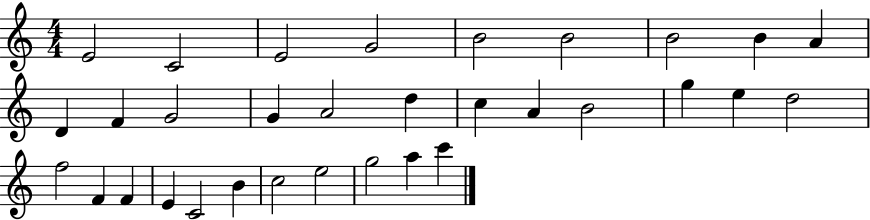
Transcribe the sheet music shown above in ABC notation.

X:1
T:
M:4/4
L:1/8
K:C
E4 C4 | E4 G4 | B4 B4 | B4 B2 A2 |
D2 F2 G4 | G2 A4 d2 | c2 A2 B4 | g2 e2 d4 |
f4 F2 F2 | E2 C4 B2 | c4 e4 | g4 a2 c'2 |]